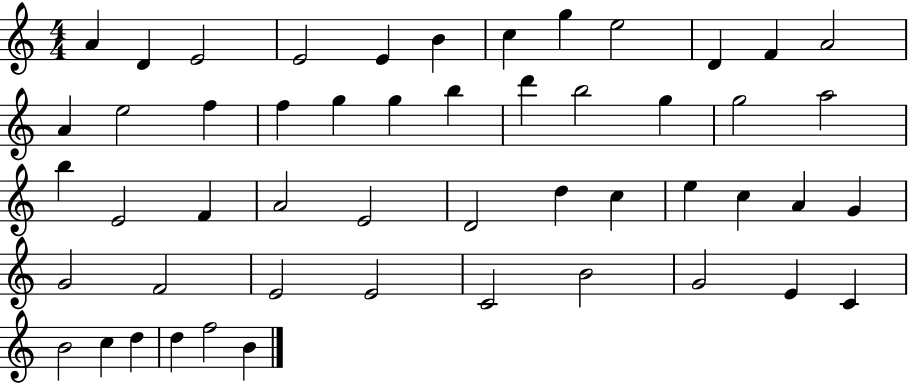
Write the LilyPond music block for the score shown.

{
  \clef treble
  \numericTimeSignature
  \time 4/4
  \key c \major
  a'4 d'4 e'2 | e'2 e'4 b'4 | c''4 g''4 e''2 | d'4 f'4 a'2 | \break a'4 e''2 f''4 | f''4 g''4 g''4 b''4 | d'''4 b''2 g''4 | g''2 a''2 | \break b''4 e'2 f'4 | a'2 e'2 | d'2 d''4 c''4 | e''4 c''4 a'4 g'4 | \break g'2 f'2 | e'2 e'2 | c'2 b'2 | g'2 e'4 c'4 | \break b'2 c''4 d''4 | d''4 f''2 b'4 | \bar "|."
}